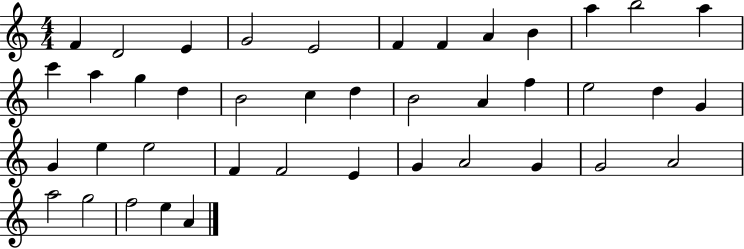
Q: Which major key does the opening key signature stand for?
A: C major